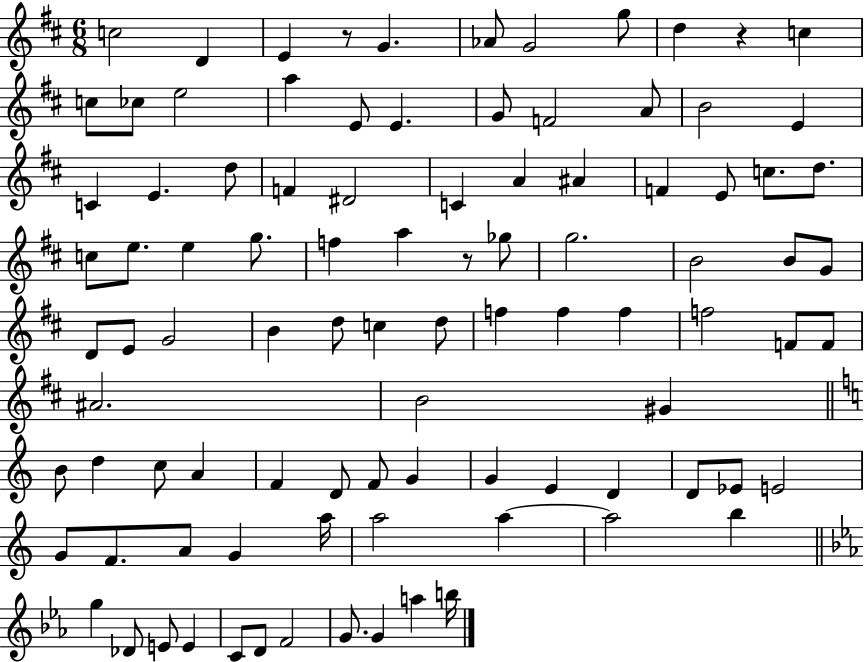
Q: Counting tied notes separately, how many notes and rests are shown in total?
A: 96